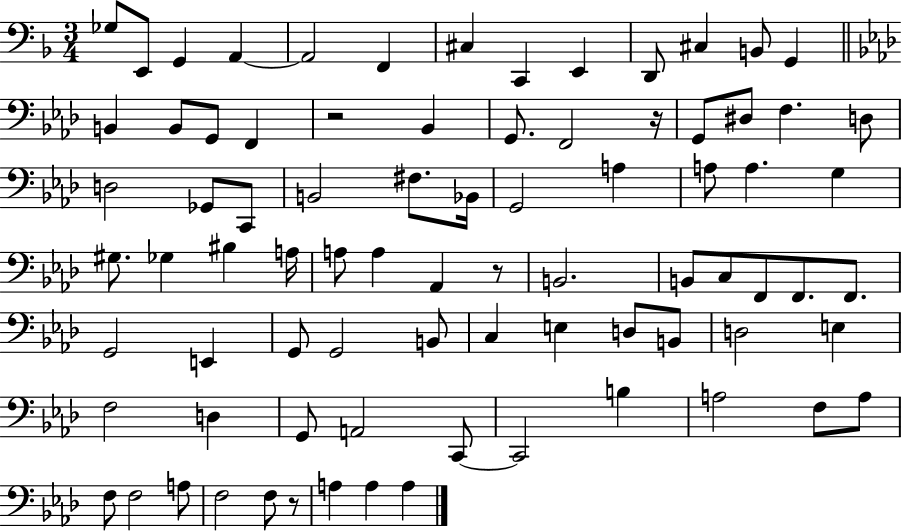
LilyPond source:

{
  \clef bass
  \numericTimeSignature
  \time 3/4
  \key f \major
  ges8 e,8 g,4 a,4~ | a,2 f,4 | cis4 c,4 e,4 | d,8 cis4 b,8 g,4 | \break \bar "||" \break \key aes \major b,4 b,8 g,8 f,4 | r2 bes,4 | g,8. f,2 r16 | g,8 dis8 f4. d8 | \break d2 ges,8 c,8 | b,2 fis8. bes,16 | g,2 a4 | a8 a4. g4 | \break gis8. ges4 bis4 a16 | a8 a4 aes,4 r8 | b,2. | b,8 c8 f,8 f,8. f,8. | \break g,2 e,4 | g,8 g,2 b,8 | c4 e4 d8 b,8 | d2 e4 | \break f2 d4 | g,8 a,2 c,8~ | c,2 b4 | a2 f8 a8 | \break f8 f2 a8 | f2 f8 r8 | a4 a4 a4 | \bar "|."
}